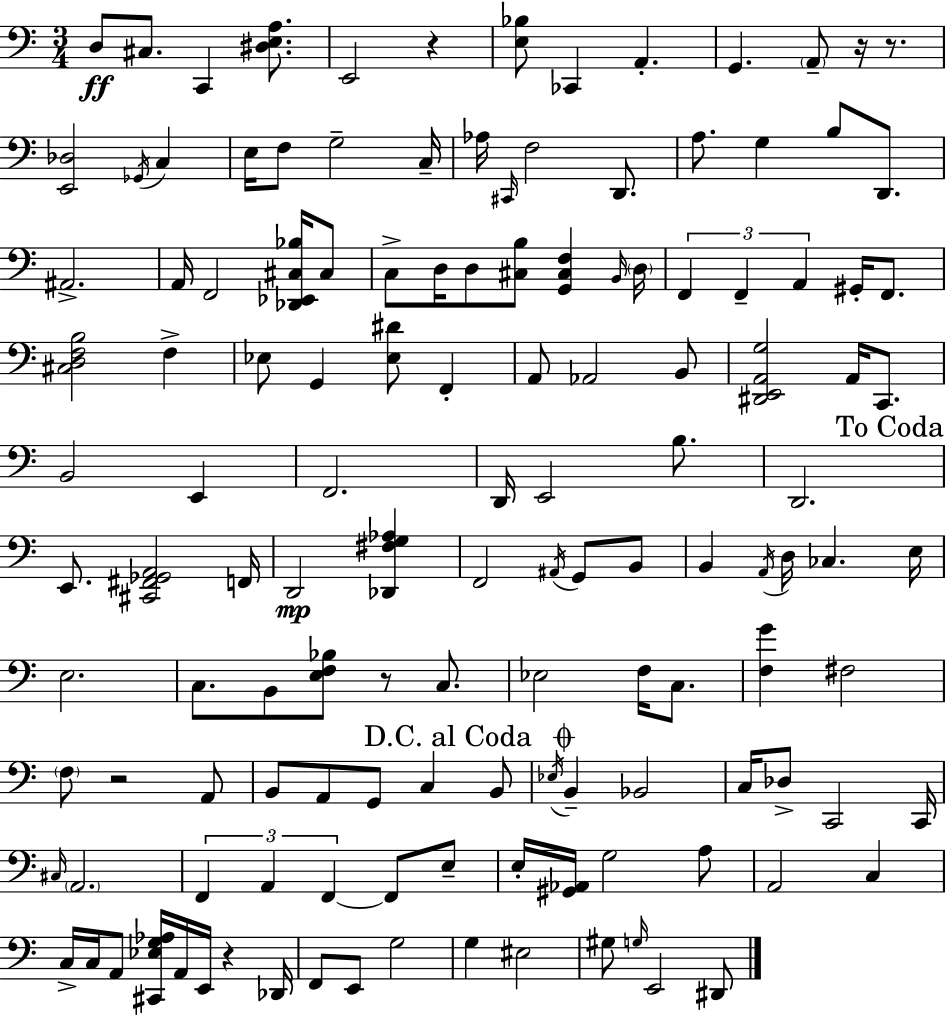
D3/e C#3/e. C2/q [D#3,E3,A3]/e. E2/h R/q [E3,Bb3]/e Cb2/q A2/q. G2/q. A2/e R/s R/e. [E2,Db3]/h {Gb2/s} C3/q E3/s F3/e G3/h C3/s Ab3/s {C#2/s} F3/h D2/e. A3/e. G3/q B3/e D2/e. A#2/h. A2/s F2/h [Db2,Eb2,C#3,Bb3]/s C#3/e C3/e D3/s D3/e [C#3,B3]/e [G2,C#3,F3]/q {B2/s} D3/s 3(F2/q F2/q A2/q) G#2/s F2/e. [C#3,D3,F3,B3]/h F3/q Eb3/e G2/q [Eb3,D#4]/e F2/q A2/e Ab2/h B2/e [D#2,E2,A2,G3]/h A2/s C2/e. B2/h E2/q F2/h. D2/s E2/h B3/e. D2/h. E2/e. [C#2,F#2,Gb2,A2]/h F2/s D2/h [Db2,F#3,G3,Ab3]/q F2/h {A#2/s} G2/e B2/e B2/q {A2/s} D3/s Cb3/q. E3/s E3/h. C3/e. B2/e [E3,F3,Bb3]/e R/e C3/e. Eb3/h F3/s C3/e. [F3,G4]/q F#3/h F3/e R/h A2/e B2/e A2/e G2/e C3/q B2/e {Eb3/s} B2/q Bb2/h C3/s Db3/e C2/h C2/s {C#3/s} A2/h. 3(F2/q A2/q F2/q) F2/e E3/e E3/s [G#2,Ab2]/s G3/h A3/e A2/h C3/q C3/s C3/s A2/e [C#2,Eb3,G3,Ab3]/s A2/s E2/s R/q Db2/s F2/e E2/e G3/h G3/q E#3/h G#3/e {G3/s} E2/h D#2/e